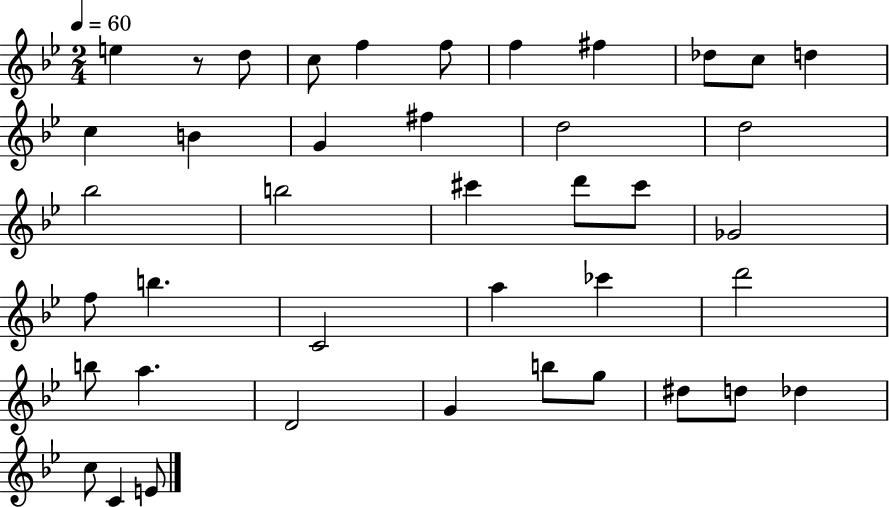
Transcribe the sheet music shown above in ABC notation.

X:1
T:
M:2/4
L:1/8
Q:1/4=60
K:Bb
=e2 z d | c f2 f | f2 ^f2 | _d c =d2 |
c2 =B2 | G2 ^f2 | d4 | d4 |
b4 | =b4 | ^c'2 d' ^c' | _G4 |
f =b3 | C4 | a2 _c'2 | d'4 |
=b a3 | D4 | G2 =b g | ^d =d _d2 |
c C2 =E |]